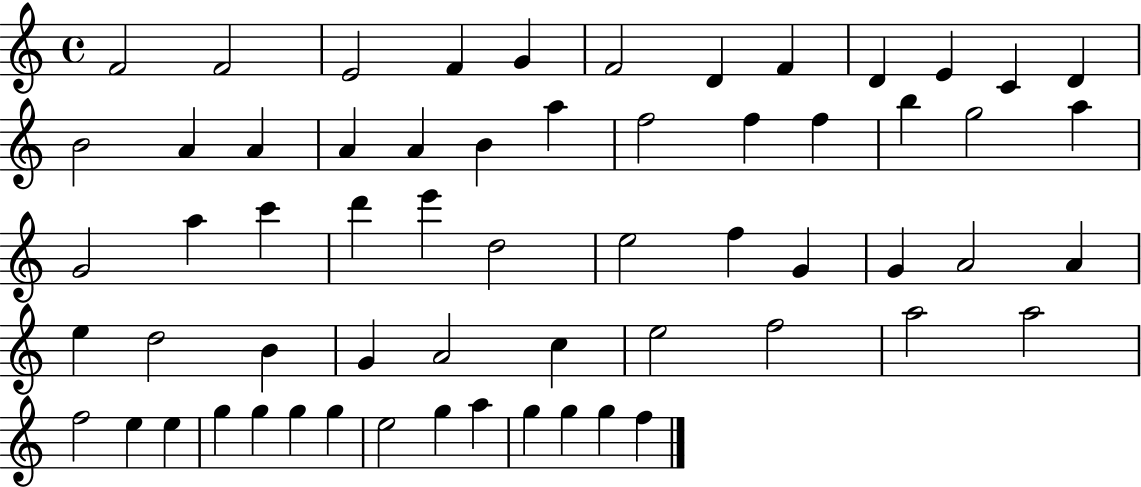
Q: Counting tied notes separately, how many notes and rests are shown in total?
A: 61